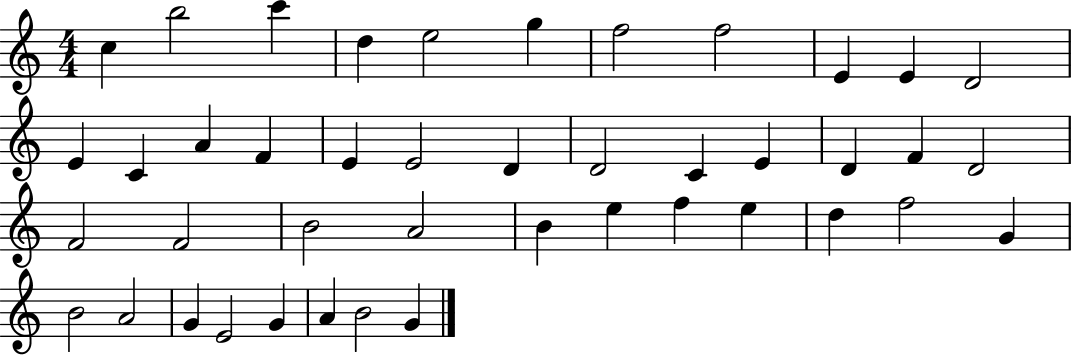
C5/q B5/h C6/q D5/q E5/h G5/q F5/h F5/h E4/q E4/q D4/h E4/q C4/q A4/q F4/q E4/q E4/h D4/q D4/h C4/q E4/q D4/q F4/q D4/h F4/h F4/h B4/h A4/h B4/q E5/q F5/q E5/q D5/q F5/h G4/q B4/h A4/h G4/q E4/h G4/q A4/q B4/h G4/q